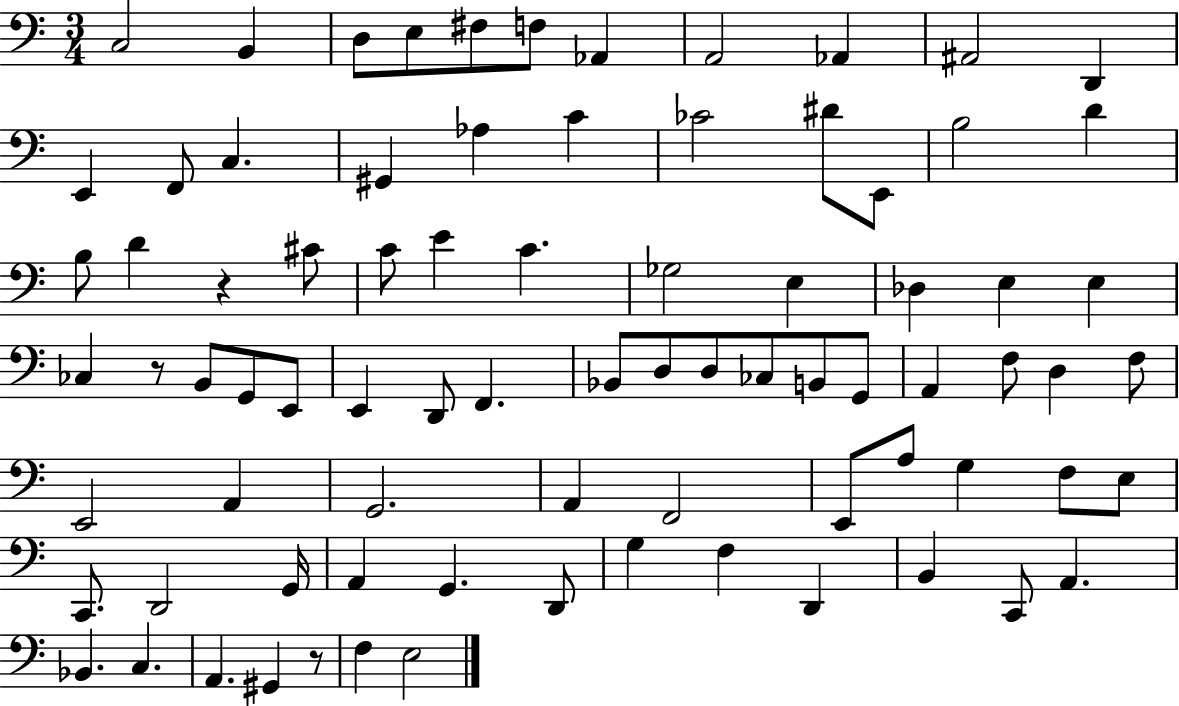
C3/h B2/q D3/e E3/e F#3/e F3/e Ab2/q A2/h Ab2/q A#2/h D2/q E2/q F2/e C3/q. G#2/q Ab3/q C4/q Cb4/h D#4/e E2/e B3/h D4/q B3/e D4/q R/q C#4/e C4/e E4/q C4/q. Gb3/h E3/q Db3/q E3/q E3/q Cb3/q R/e B2/e G2/e E2/e E2/q D2/e F2/q. Bb2/e D3/e D3/e Cb3/e B2/e G2/e A2/q F3/e D3/q F3/e E2/h A2/q G2/h. A2/q F2/h E2/e A3/e G3/q F3/e E3/e C2/e. D2/h G2/s A2/q G2/q. D2/e G3/q F3/q D2/q B2/q C2/e A2/q. Bb2/q. C3/q. A2/q. G#2/q R/e F3/q E3/h